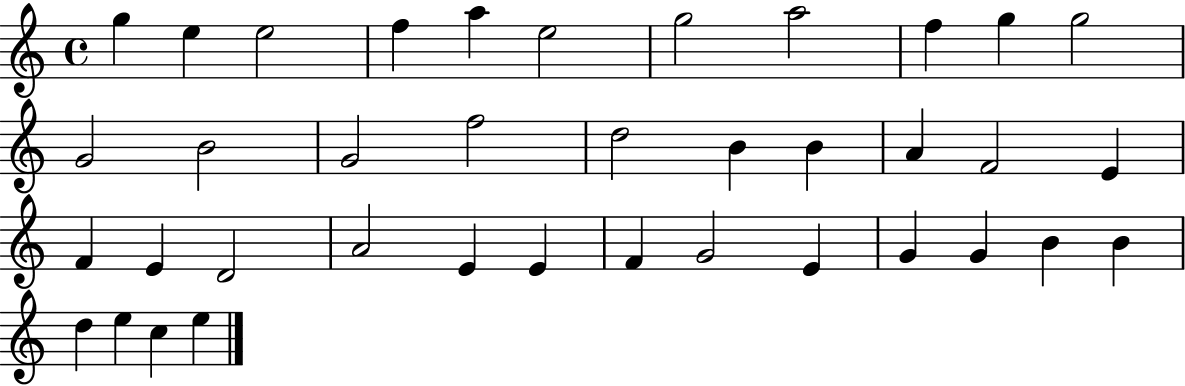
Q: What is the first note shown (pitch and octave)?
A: G5